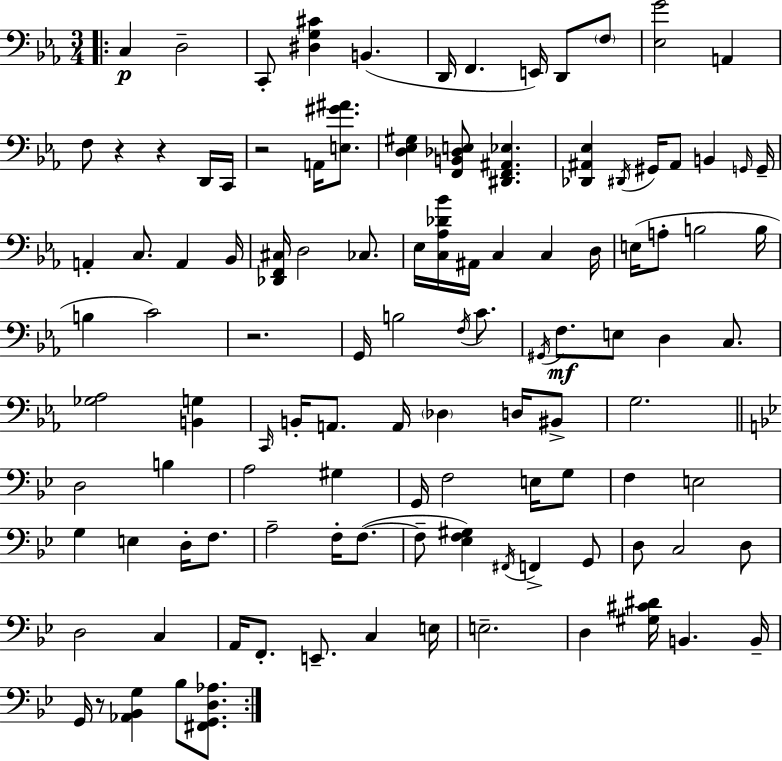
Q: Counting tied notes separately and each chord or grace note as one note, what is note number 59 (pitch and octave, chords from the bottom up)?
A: B2